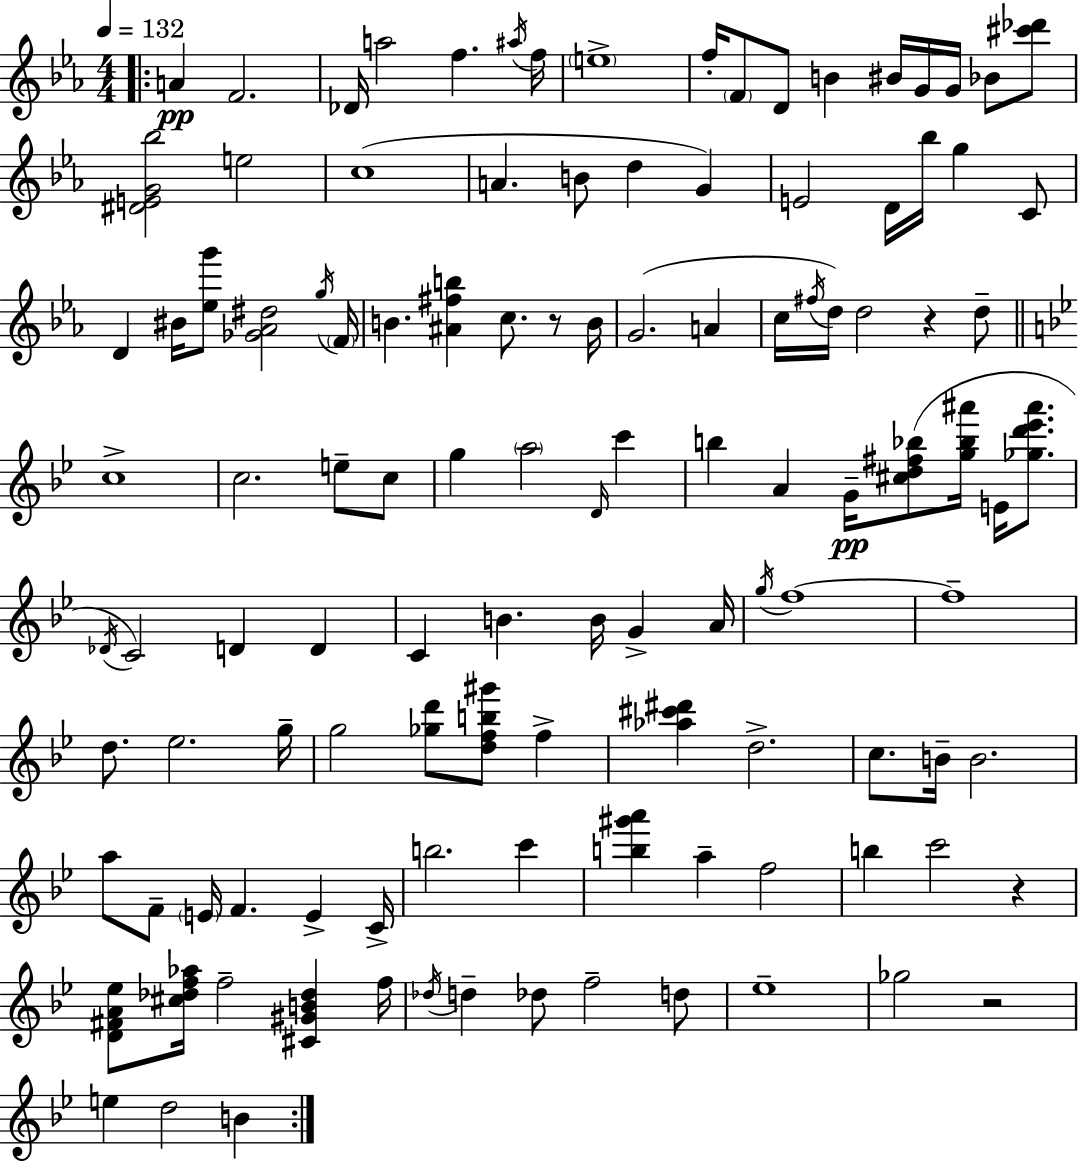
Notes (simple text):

A4/q F4/h. Db4/s A5/h F5/q. {A#5/s} F5/s E5/w F5/s F4/e D4/e B4/q B#4/s G4/s G4/s Bb4/e [C#6,Db6]/e [D#4,E4,G4,Bb5]/h E5/h C5/w A4/q. B4/e D5/q G4/q E4/h D4/s Bb5/s G5/q C4/e D4/q B#4/s [Eb5,G6]/e [Gb4,Ab4,D#5]/h {G5/s} F4/s B4/q. [A#4,F#5,B5]/q C5/e. R/e B4/s G4/h. A4/q C5/s {F#5/s} D5/s D5/h R/q D5/e C5/w C5/h. E5/e C5/e G5/q A5/h {D4/s} C6/q B5/q A4/q G4/s [C#5,D5,F#5,Bb5]/e [G5,Bb5,A#6]/s E4/s [Gb5,D6,Eb6,A#6]/e. {Db4/s} C4/h D4/q D4/q C4/q B4/q. B4/s G4/q A4/s {G5/s} F5/w F5/w D5/e. Eb5/h. G5/s G5/h [Gb5,D6]/e [D5,F5,B5,G#6]/e F5/q [Ab5,C#6,D#6]/q D5/h. C5/e. B4/s B4/h. A5/e F4/e E4/s F4/q. E4/q C4/s B5/h. C6/q [B5,G#6,A6]/q A5/q F5/h B5/q C6/h R/q [D4,F#4,A4,Eb5]/e [C#5,Db5,F5,Ab5]/s F5/h [C#4,G#4,B4,Db5]/q F5/s {Db5/s} D5/q Db5/e F5/h D5/e Eb5/w Gb5/h R/h E5/q D5/h B4/q